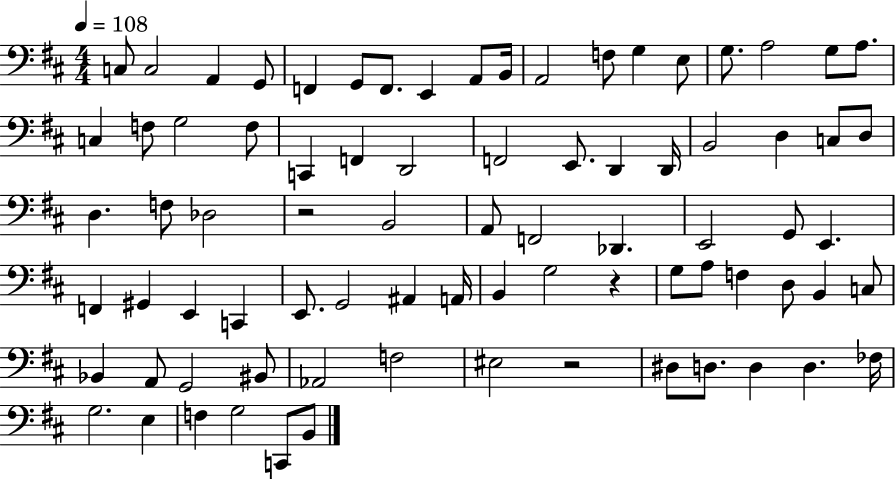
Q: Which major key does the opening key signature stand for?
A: D major